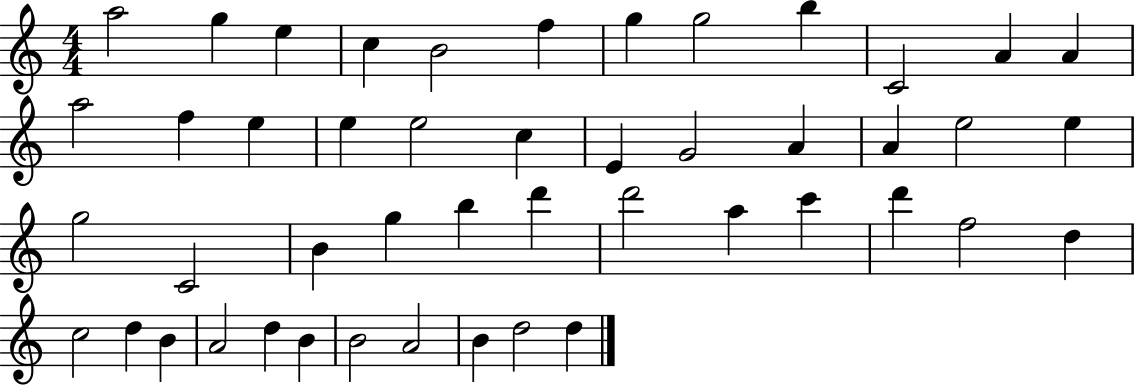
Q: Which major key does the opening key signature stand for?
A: C major